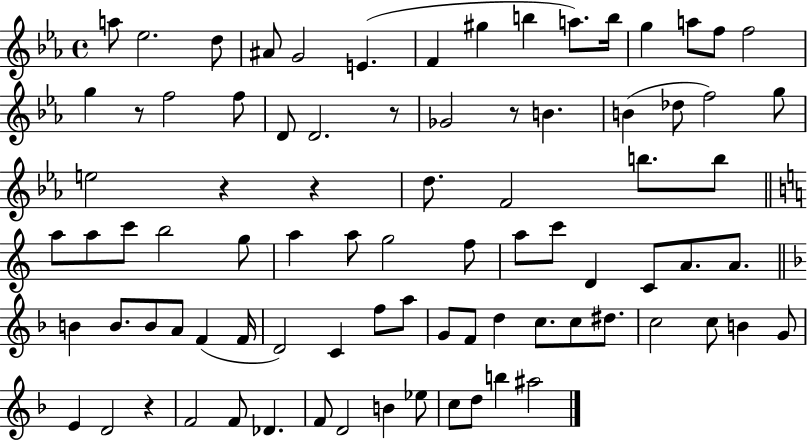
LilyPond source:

{
  \clef treble
  \time 4/4
  \defaultTimeSignature
  \key ees \major
  a''8 ees''2. d''8 | ais'8 g'2 e'4.( | f'4 gis''4 b''4 a''8.) b''16 | g''4 a''8 f''8 f''2 | \break g''4 r8 f''2 f''8 | d'8 d'2. r8 | ges'2 r8 b'4. | b'4( des''8 f''2) g''8 | \break e''2 r4 r4 | d''8. f'2 b''8. b''8 | \bar "||" \break \key c \major a''8 a''8 c'''8 b''2 g''8 | a''4 a''8 g''2 f''8 | a''8 c'''8 d'4 c'8 a'8. a'8. | \bar "||" \break \key f \major b'4 b'8. b'8 a'8 f'4( f'16 | d'2) c'4 f''8 a''8 | g'8 f'8 d''4 c''8. c''8 dis''8. | c''2 c''8 b'4 g'8 | \break e'4 d'2 r4 | f'2 f'8 des'4. | f'8 d'2 b'4 ees''8 | c''8 d''8 b''4 ais''2 | \break \bar "|."
}